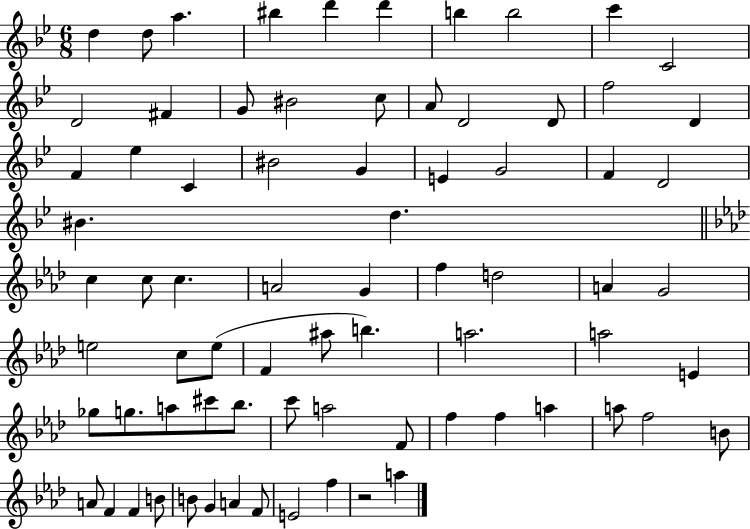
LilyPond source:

{
  \clef treble
  \numericTimeSignature
  \time 6/8
  \key bes \major
  d''4 d''8 a''4. | bis''4 d'''4 d'''4 | b''4 b''2 | c'''4 c'2 | \break d'2 fis'4 | g'8 bis'2 c''8 | a'8 d'2 d'8 | f''2 d'4 | \break f'4 ees''4 c'4 | bis'2 g'4 | e'4 g'2 | f'4 d'2 | \break bis'4. d''4. | \bar "||" \break \key aes \major c''4 c''8 c''4. | a'2 g'4 | f''4 d''2 | a'4 g'2 | \break e''2 c''8 e''8( | f'4 ais''8 b''4.) | a''2. | a''2 e'4 | \break ges''8 g''8. a''8 cis'''8 bes''8. | c'''8 a''2 f'8 | f''4 f''4 a''4 | a''8 f''2 b'8 | \break a'8 f'4 f'4 b'8 | b'8 g'4 a'4 f'8 | e'2 f''4 | r2 a''4 | \break \bar "|."
}